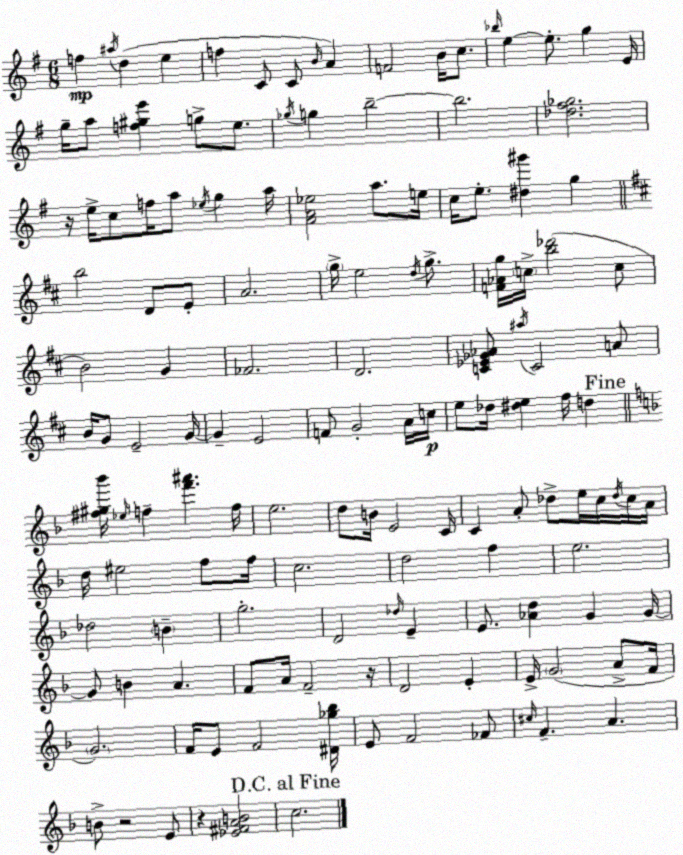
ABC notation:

X:1
T:
M:6/8
L:1/8
K:Em
!mp!=f2 {/^a/2} (d2 e2 | =f2 C C {B/2} A2) | =F4 B/2 c3/2 | {_b/2} e2- .e3/2 g2 E/2 |
!tenuto!g/2 a [=f^ge']2 !accent!=g e3/2 | {/_g/2} =g2 !tenuto!b4- | b6 | [_df_g]6 |
z/2 !accent!e/2 c =f/2 a {/_e/2} g2 a/2 | [FA_e]4 a3/2 =e/2 | c/2 .e3/2 [^d^g']2 =g2 ||
K:Bm
b4 D .E | A6 | !accent!g/2 e4 {/d/2} !accent!g3/2 | [=F_Ag]/2 !accent!=c/2 ([b_d']4 =c |
B4) G2 | _F6 | D6 | [=C_E_G_A] {/^a/2} =C4 =A |
B/2 G !tenuto!E4 G/2- | !tenuto!G2 E4 | =F .G4 A/2 !p!=c/2 | e _d/2 [^de]2 f/2 =d2 "^Fine"||
K:Dm
[^f^gb']/2 {_e/2} !tenuto!=f2 [=f'^a']3 =f/2 | e6 | d =B/2 E4 C/2 | C2 .A !accent!_d e/2 c/2 {/_d/2} c/2 A/2 |
d/2 ^e4 f f/2 | c6 | d4 f2 | e6 |
_d4 !tenuto!=B2 | .g6 | D4 {_d/2} !tenuto!E2 | E3/2 [_Ad]2 G2 G/2- |
G =B2 A3 | F A/2 !tenuto!F4 z/2 | D4 .E2 | !accent!E/2 (G4 !accent!A F/2 |
G6) | F/2 E F4 [^D_gb]/2 | E F4 _F | {^c/2} !tenuto!F3 A3 |
!accent!=B z4 E | z2 [_E^FA=B]4 | c6 "^D.C. al Fine"|]